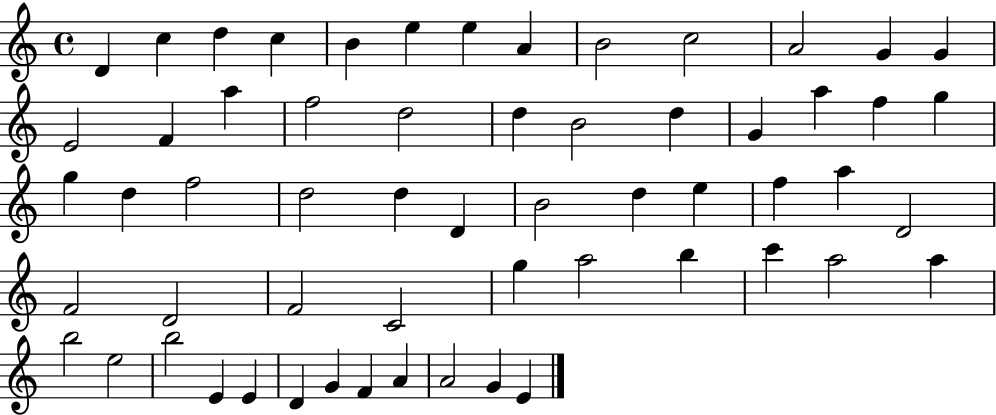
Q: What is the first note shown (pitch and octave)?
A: D4